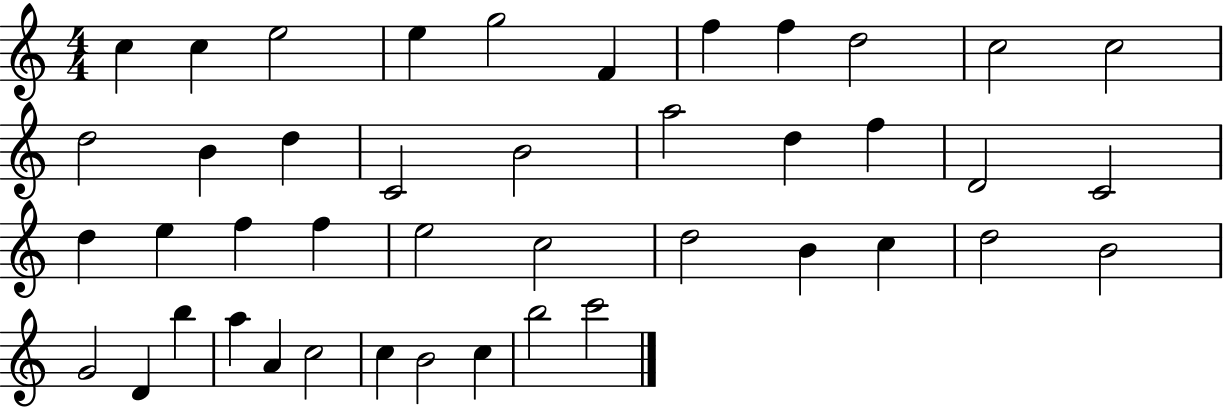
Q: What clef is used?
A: treble